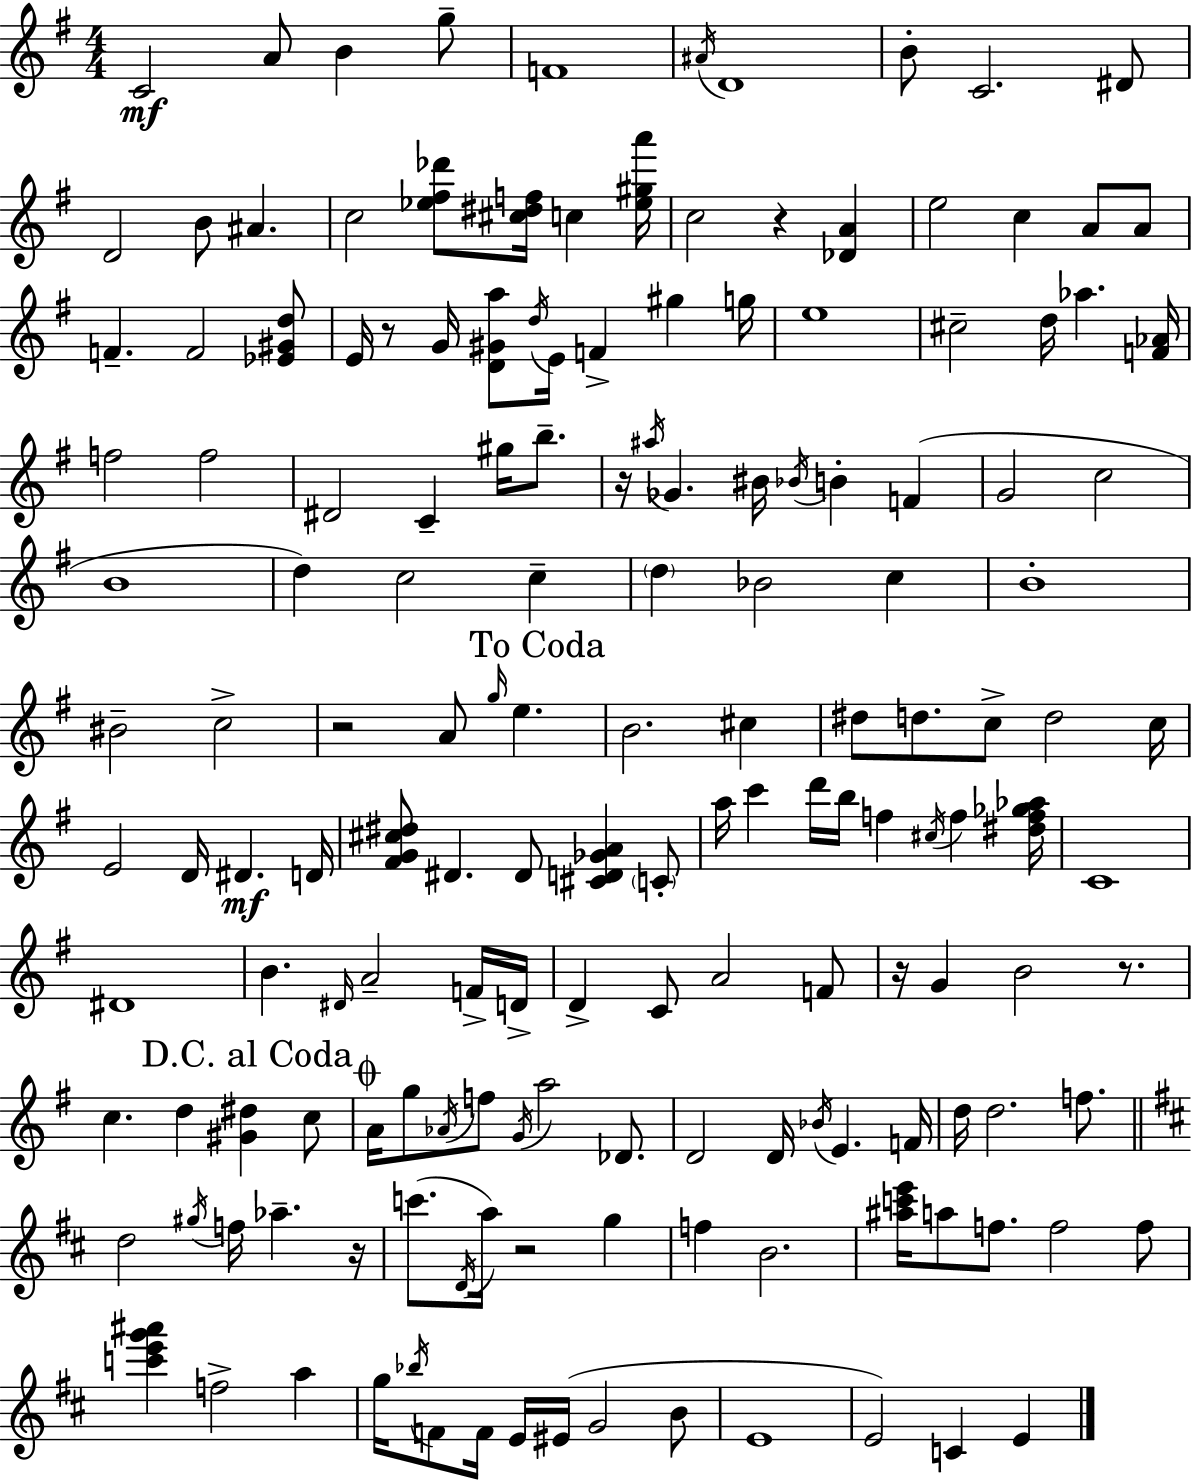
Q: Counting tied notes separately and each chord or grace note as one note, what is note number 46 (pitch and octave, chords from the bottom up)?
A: B5